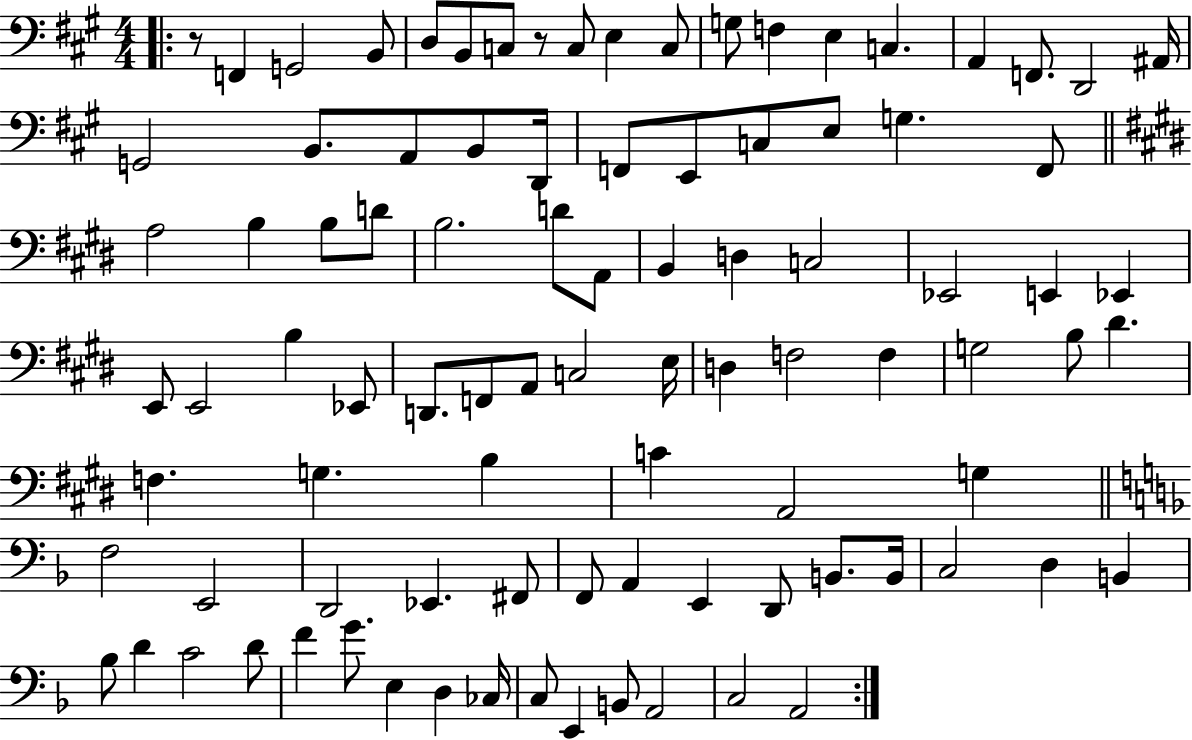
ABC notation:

X:1
T:
M:4/4
L:1/8
K:A clef=bass
|: z =F,,2 =G,,4 B,, | D, B,, =C, z =C, E,2 =C, | =G, =F,2 E,2 =C,3 | A,,2 =F,,3/2 D,,4 ^A,,/2 |
=G,,4 B,,3/2 A,, B,, D,,/2 | =F,, E,, =C, E, =G,3 =F,, ||
K:E clef=bass
A,4 B,2 B, =D | B,6 =D A,, | B,,2 =D,2 =C,4 | _E,,4 =E,,2 _E,,2 |
E,, E,,4 B,2 _E,, | =D,,3/2 =F,, A,, =C,4 E,/2 | =D,2 =F,4 =F,2 | =G,4 B, D3 |
=F,3 =G,3 B,2 | =C2 A,,4 =G,2 ||
K:F clef=bass
F,4 E,,4 | D,,4 _E,,3 ^F,, | F,, A,,2 E,,2 D,, =B,,3/2 =B,,/2 | C,4 D,2 =B,,2 |
B, D2 C4 D | F2 G3/2 E,2 D,2 _C,/2 | C, E,,2 =B,, A,,4 | C,4 A,,4 :|